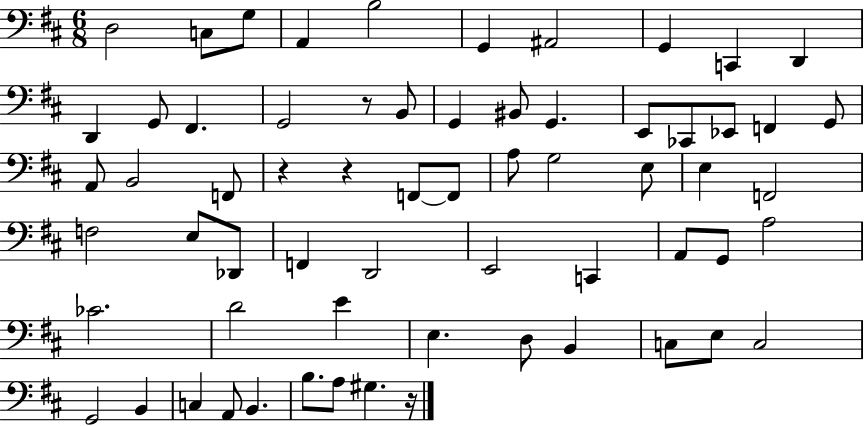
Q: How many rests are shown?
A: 4